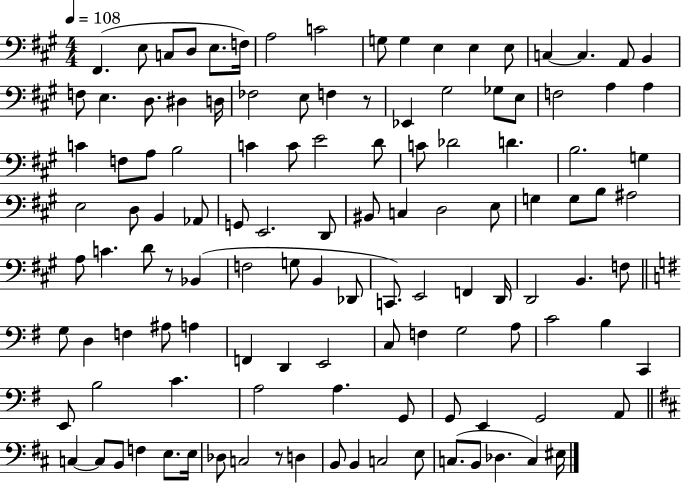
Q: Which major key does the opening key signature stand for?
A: A major